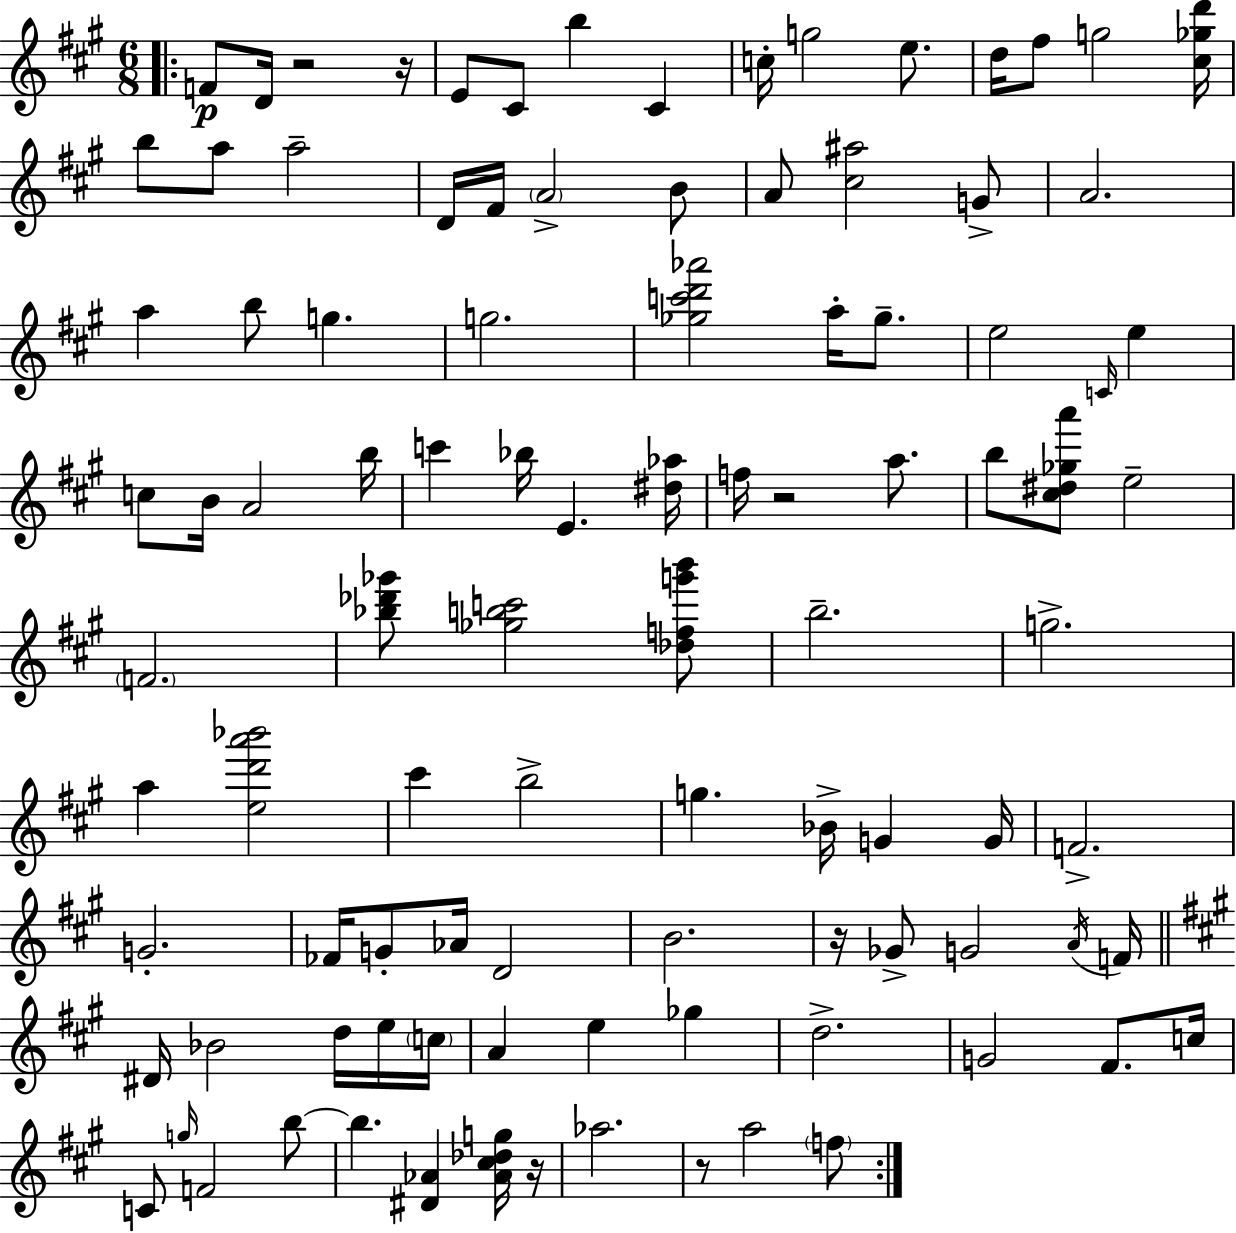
{
  \clef treble
  \numericTimeSignature
  \time 6/8
  \key a \major
  \repeat volta 2 { \bar ".|:" f'8\p d'16 r2 r16 | e'8 cis'8 b''4 cis'4 | c''16-. g''2 e''8. | d''16 fis''8 g''2 <cis'' ges'' d'''>16 | \break b''8 a''8 a''2-- | d'16 fis'16 \parenthesize a'2-> b'8 | a'8 <cis'' ais''>2 g'8-> | a'2. | \break a''4 b''8 g''4. | g''2. | <ges'' c''' d''' aes'''>2 a''16-. ges''8.-- | e''2 \grace { c'16 } e''4 | \break c''8 b'16 a'2 b''16 | c'''4 bes''16 e'4. <dis'' aes''>16 | f''16 r2 a''8. | b''8 <cis'' dis'' ges'' a'''>8 e''2-- | \break \parenthesize f'2. | <bes'' des''' ges'''>8 <ges'' b'' c'''>2 <des'' f'' g''' b'''>8 | b''2.-- | g''2.-> | \break a''4 <e'' d''' a''' bes'''>2 | cis'''4 b''2-> | g''4. bes'16-> g'4 g'16 | f'2.-> | \break g'2.-. | fes'16 g'8-. aes'16 d'2 | b'2. | r16 ges'8-> g'2 \acciaccatura { a'16 } f'16 | \break \bar "||" \break \key a \major dis'16 bes'2 d''16 e''16 \parenthesize c''16 | a'4 e''4 ges''4 | d''2.-> | g'2 fis'8. c''16 | \break c'8 \grace { g''16 } f'2 b''8~ | b''4. <dis' aes'>4 <aes' cis'' des'' g''>16 r16 | aes''2. | r8 a''2 \parenthesize f''8 | \break }
}